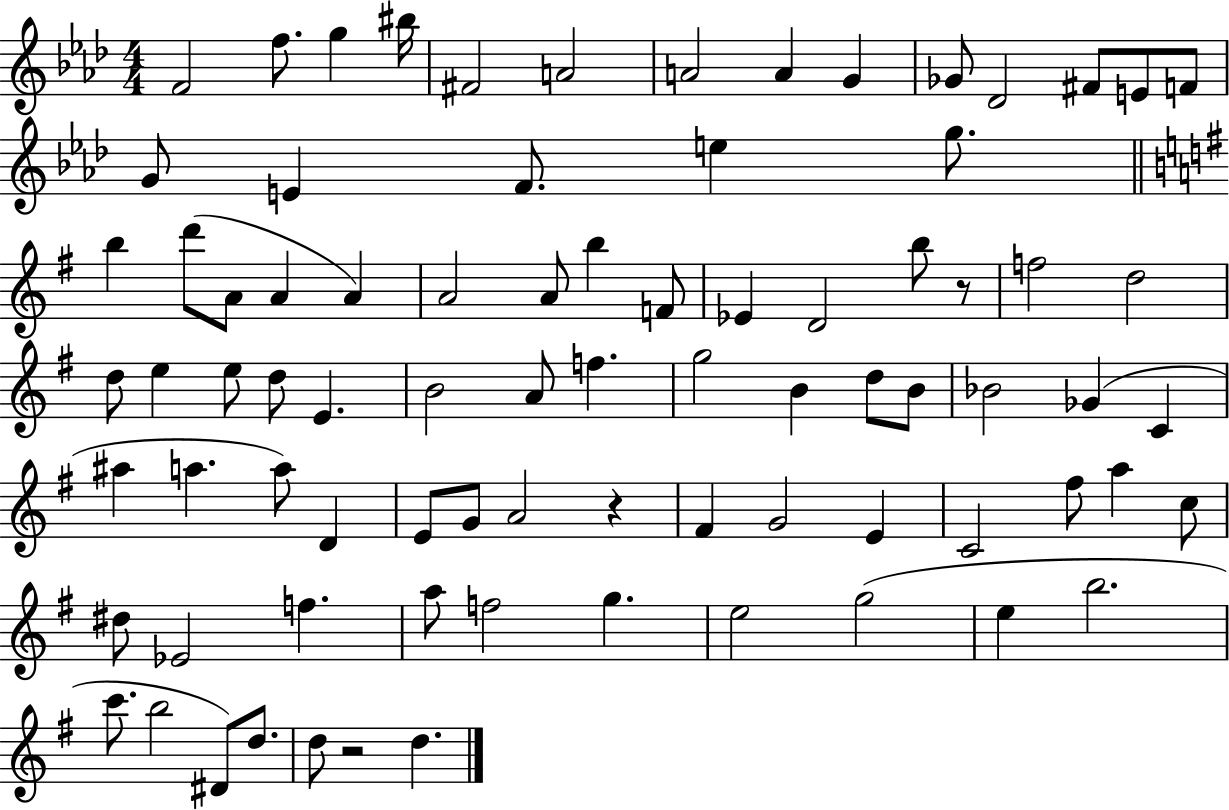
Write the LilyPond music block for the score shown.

{
  \clef treble
  \numericTimeSignature
  \time 4/4
  \key aes \major
  f'2 f''8. g''4 bis''16 | fis'2 a'2 | a'2 a'4 g'4 | ges'8 des'2 fis'8 e'8 f'8 | \break g'8 e'4 f'8. e''4 g''8. | \bar "||" \break \key e \minor b''4 d'''8( a'8 a'4 a'4) | a'2 a'8 b''4 f'8 | ees'4 d'2 b''8 r8 | f''2 d''2 | \break d''8 e''4 e''8 d''8 e'4. | b'2 a'8 f''4. | g''2 b'4 d''8 b'8 | bes'2 ges'4( c'4 | \break ais''4 a''4. a''8) d'4 | e'8 g'8 a'2 r4 | fis'4 g'2 e'4 | c'2 fis''8 a''4 c''8 | \break dis''8 ees'2 f''4. | a''8 f''2 g''4. | e''2 g''2( | e''4 b''2. | \break c'''8. b''2 dis'8) d''8. | d''8 r2 d''4. | \bar "|."
}